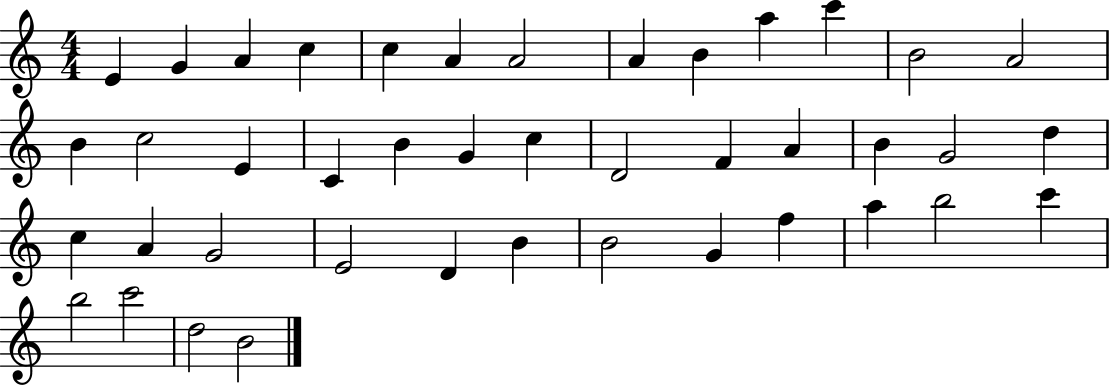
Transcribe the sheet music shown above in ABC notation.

X:1
T:
M:4/4
L:1/8
K:C
E2 G2 A2 c2 | c2 A2 A4 | A2 B2 a2 c'2 | B4 A4 |
B2 c4 E2 | C2 B2 G2 c2 | D4 F2 A2 | B2 G4 d2 |
c2 A2 G4 | E4 D2 B2 | B4 G2 f2 | a2 b4 c'2 |
b4 c'4 | d4 B4 |]